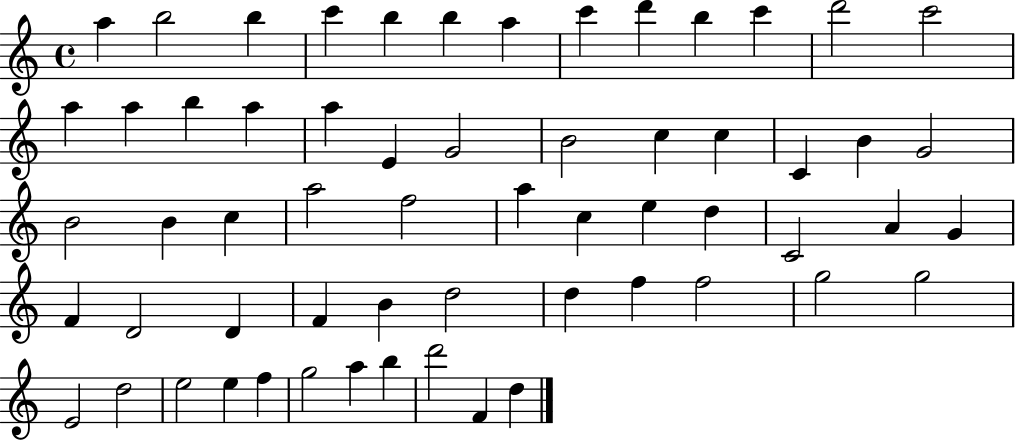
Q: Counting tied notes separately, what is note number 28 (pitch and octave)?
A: B4